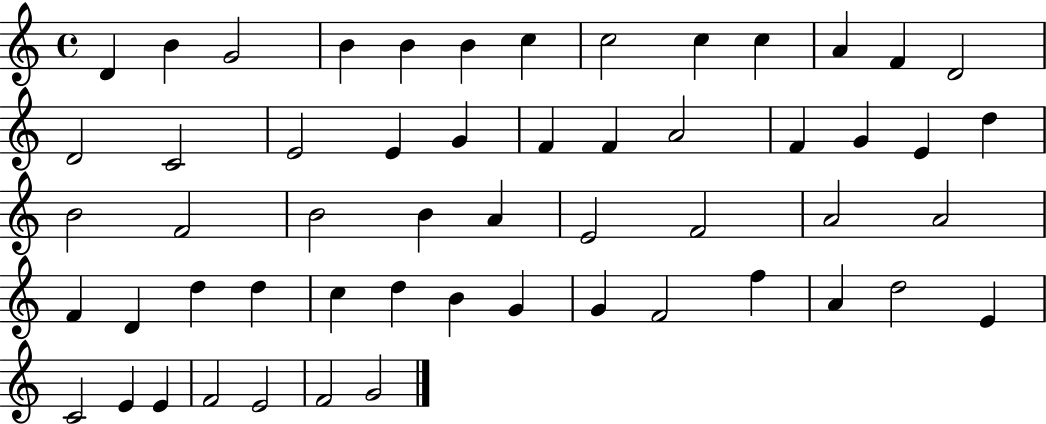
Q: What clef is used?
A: treble